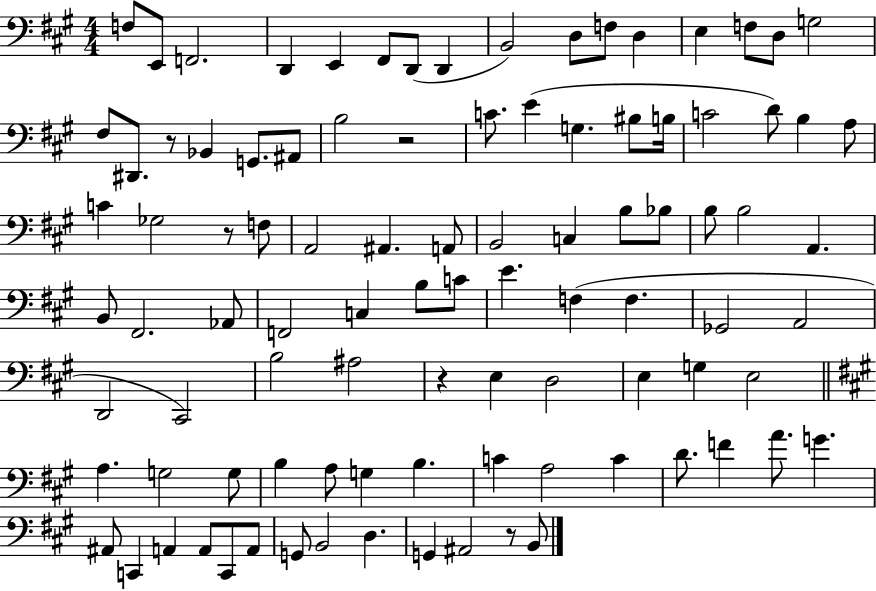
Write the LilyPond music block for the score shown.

{
  \clef bass
  \numericTimeSignature
  \time 4/4
  \key a \major
  f8 e,8 f,2. | d,4 e,4 fis,8 d,8( d,4 | b,2) d8 f8 d4 | e4 f8 d8 g2 | \break fis8 dis,8. r8 bes,4 g,8. ais,8 | b2 r2 | c'8. e'4( g4. bis8 b16 | c'2 d'8) b4 a8 | \break c'4 ges2 r8 f8 | a,2 ais,4. a,8 | b,2 c4 b8 bes8 | b8 b2 a,4. | \break b,8 fis,2. aes,8 | f,2 c4 b8 c'8 | e'4. f4( f4. | ges,2 a,2 | \break d,2 cis,2) | b2 ais2 | r4 e4 d2 | e4 g4 e2 | \break \bar "||" \break \key a \major a4. g2 g8 | b4 a8 g4 b4. | c'4 a2 c'4 | d'8. f'4 a'8. g'4. | \break ais,8 c,4 a,4 a,8 c,8 a,8 | g,8 b,2 d4. | g,4 ais,2 r8 b,8 | \bar "|."
}